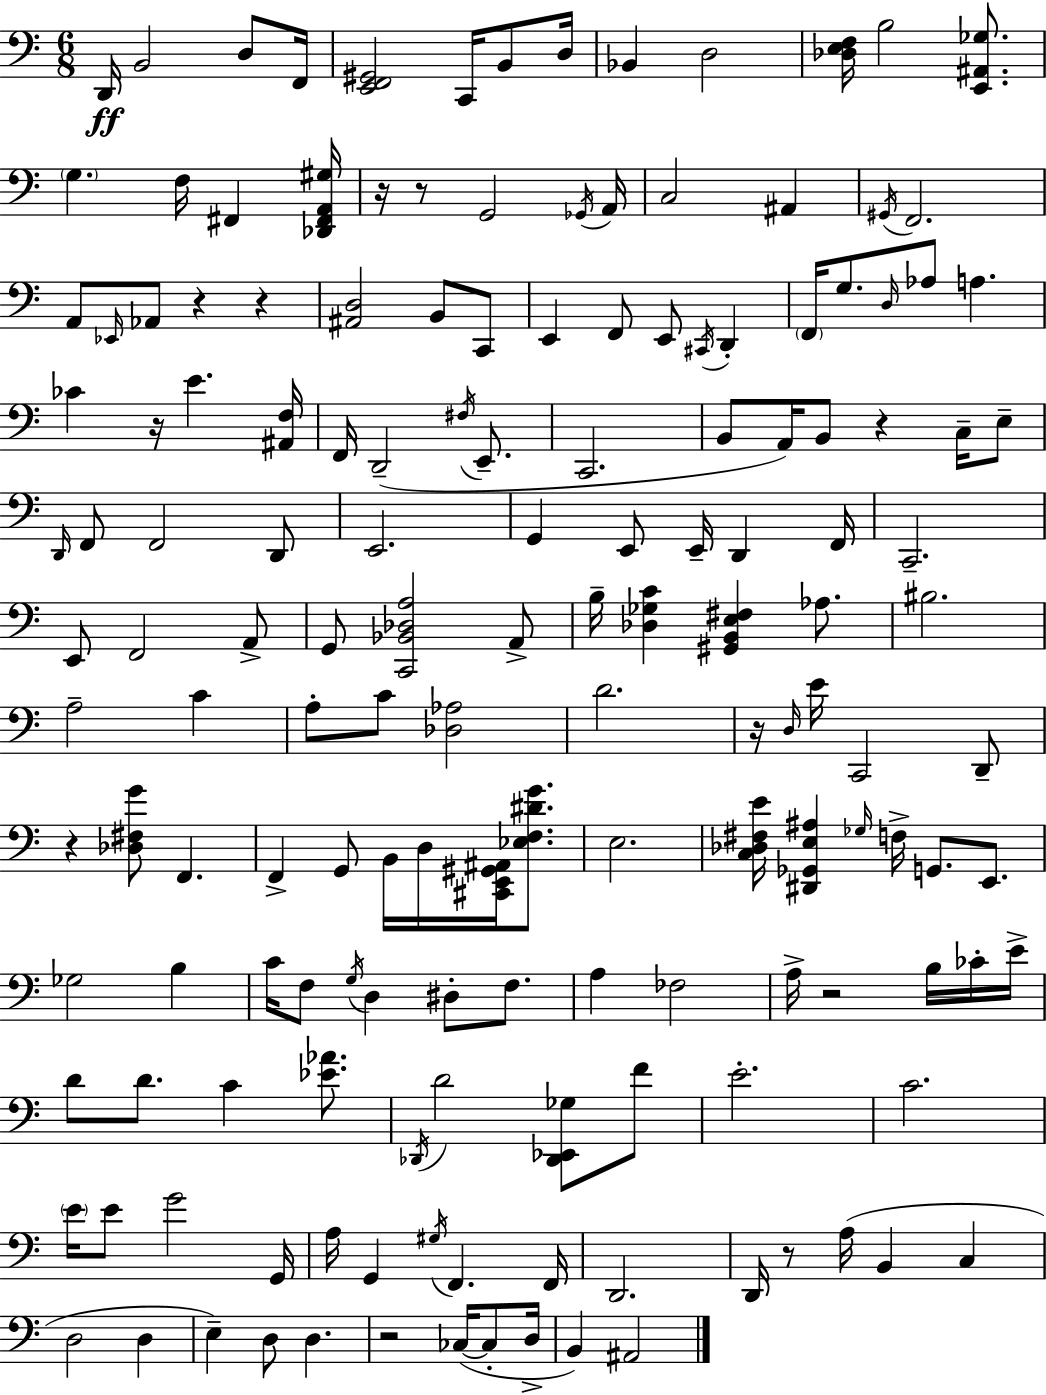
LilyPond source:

{
  \clef bass
  \numericTimeSignature
  \time 6/8
  \key a \minor
  d,16\ff b,2 d8 f,16 | <e, f, gis,>2 c,16 b,8 d16 | bes,4 d2 | <des e f>16 b2 <e, ais, ges>8. | \break \parenthesize g4. f16 fis,4 <des, fis, a, gis>16 | r16 r8 g,2 \acciaccatura { ges,16 } a,16 | c2 ais,4 | \acciaccatura { gis,16 } f,2. | \break a,8 \grace { ees,16 } aes,8 r4 r4 | <ais, d>2 b,8 c,8 | e,4 f,8 e,8 \acciaccatura { cis,16 } d,4-. | \parenthesize f,16 g8. \grace { d16 } aes8 a4. | \break ces'4 r16 e'4. <ais, f>16 | f,16 d,2--( \acciaccatura { fis16 } e,8.-- | c,2. | b,8 a,16) b,8 r4 c16-- e8-- | \break \grace { d,16 } f,8 f,2 d,8 | e,2. | g,4 e,8 e,16-- d,4 f,16 | c,2.-- | \break e,8 f,2 a,8-> | g,8 <c, bes, des a>2 a,8-> | b16-- <des ges c'>4 <gis, b, e fis>4 aes8. | bis2. | \break a2-- c'4 | a8-. c'8 <des aes>2 | d'2. | r16 \grace { d16 } e'16 c,2 d,8-- | \break r4 <des fis g'>8 f,4. | f,4-> g,8 b,16 d16 <cis, e, gis, ais,>16 <ees f dis' g'>8. | e2. | <c des fis e'>16 <dis, ges, e ais>4 \grace { ges16 } f16-> g,8. e,8. | \break ges2 b4 | c'16 f8 \acciaccatura { g16 } d4 dis8-. f8. | a4 fes2 | a16-> r2 b16 ces'16-. e'16-> | \break d'8 d'8. c'4 <ees' aes'>8. | \acciaccatura { des,16 } d'2 <des, ees, ges>8 f'8 | e'2.-. | c'2. | \break \parenthesize e'16 e'8 g'2 g,16 | a16 g,4 \acciaccatura { gis16 } f,4. f,16 | d,2. | d,16 r8 a16( b,4 c4 | \break d2 d4 | e4--) d8 d4. | r2 ces16~( ces8-. d16-> | b,4) ais,2 | \break \bar "|."
}